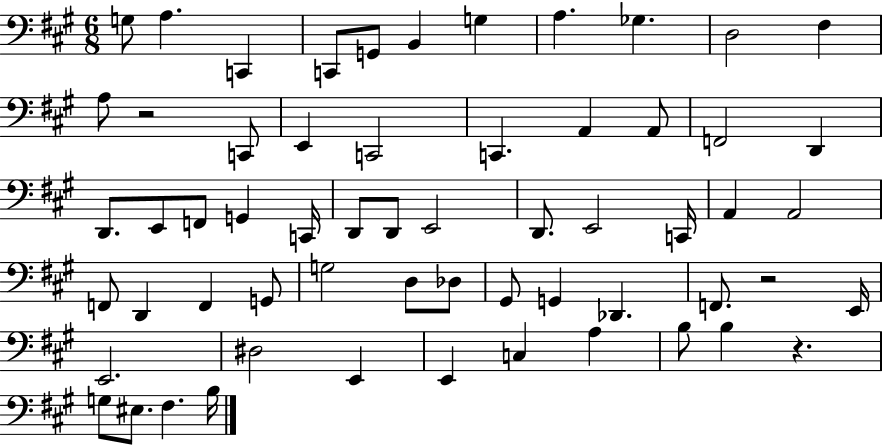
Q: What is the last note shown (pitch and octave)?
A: B3